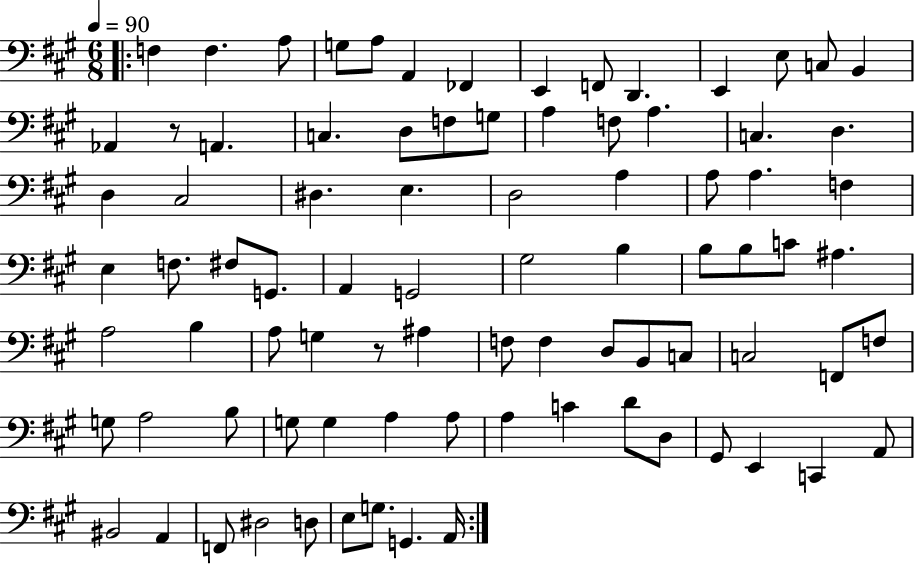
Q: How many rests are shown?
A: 2